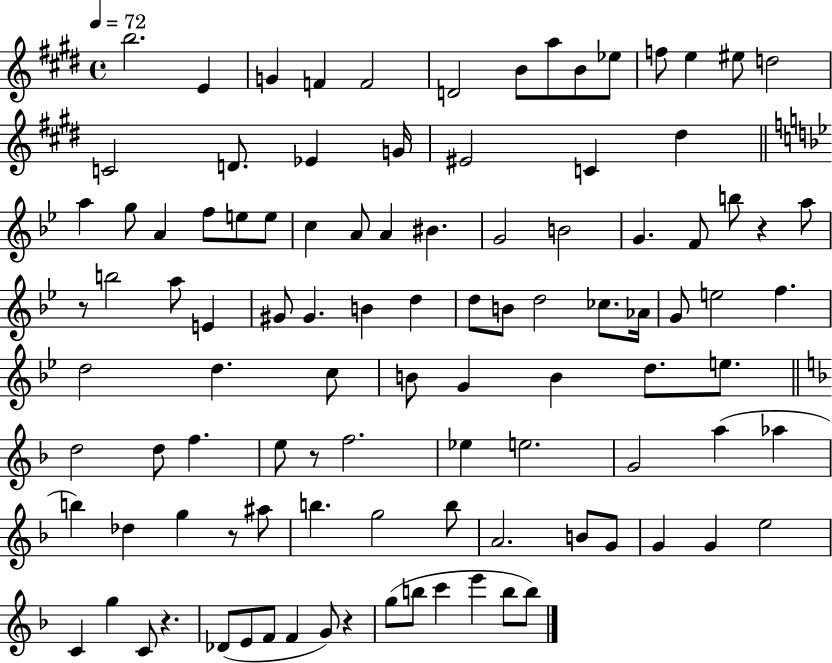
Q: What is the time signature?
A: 4/4